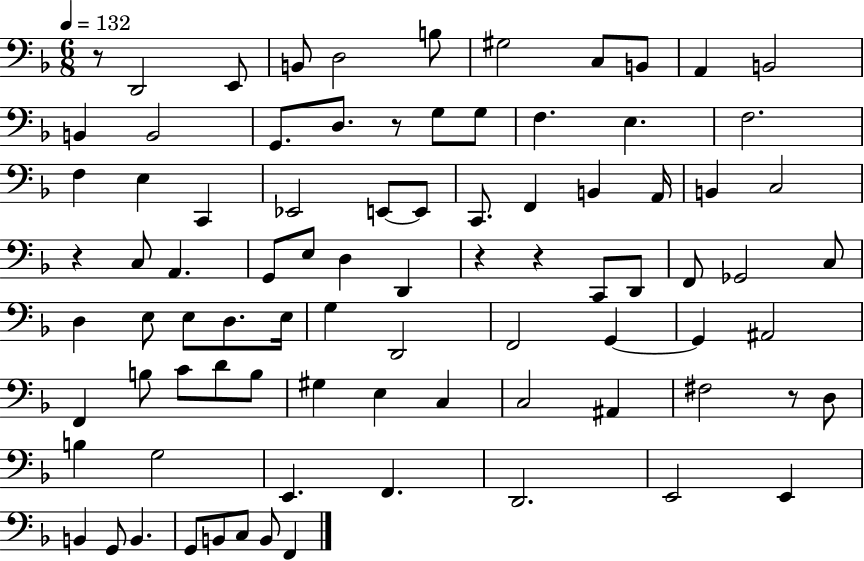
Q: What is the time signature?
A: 6/8